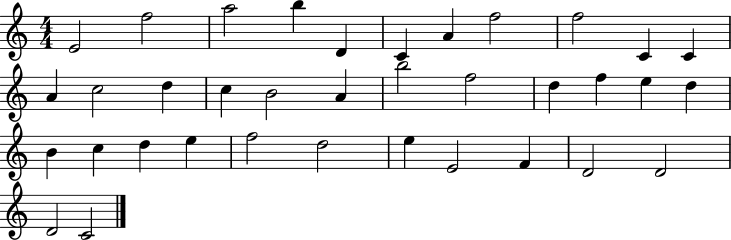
E4/h F5/h A5/h B5/q D4/q C4/q A4/q F5/h F5/h C4/q C4/q A4/q C5/h D5/q C5/q B4/h A4/q B5/h F5/h D5/q F5/q E5/q D5/q B4/q C5/q D5/q E5/q F5/h D5/h E5/q E4/h F4/q D4/h D4/h D4/h C4/h